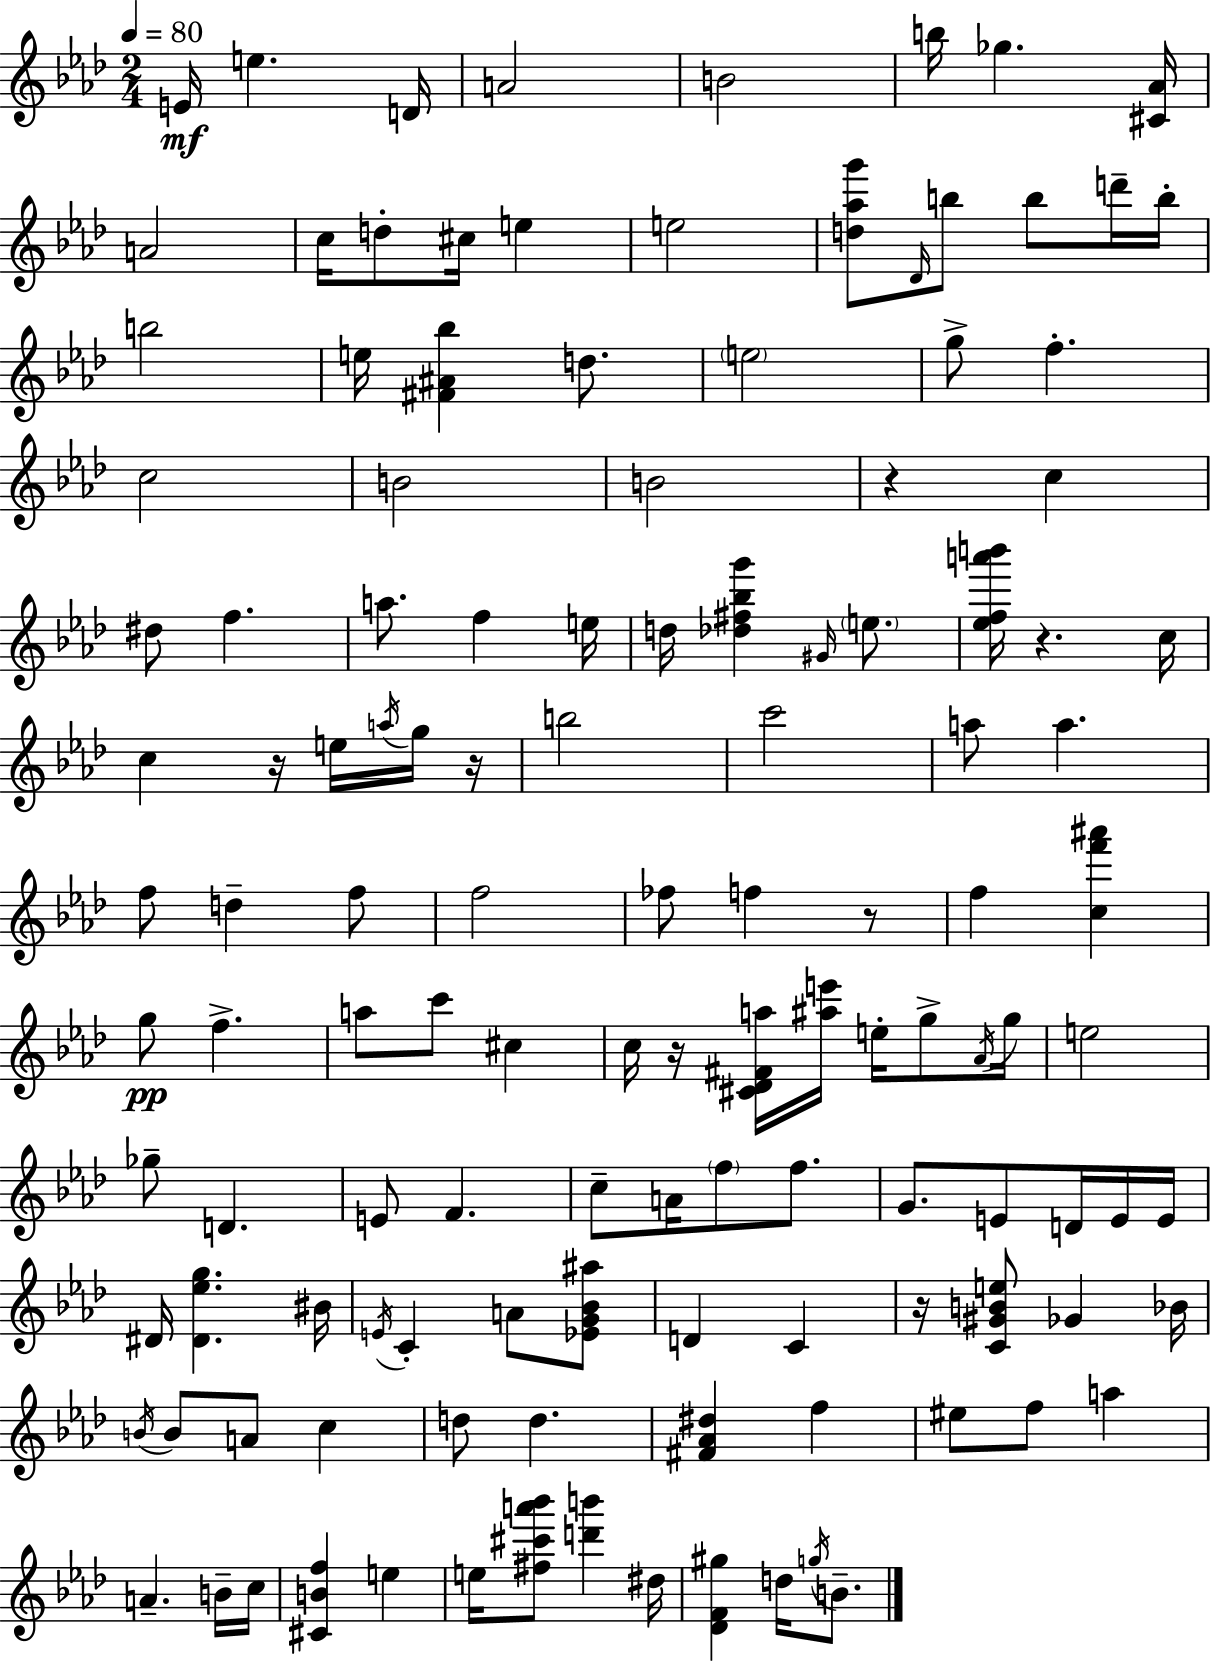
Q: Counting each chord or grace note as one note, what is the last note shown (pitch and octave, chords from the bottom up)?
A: B4